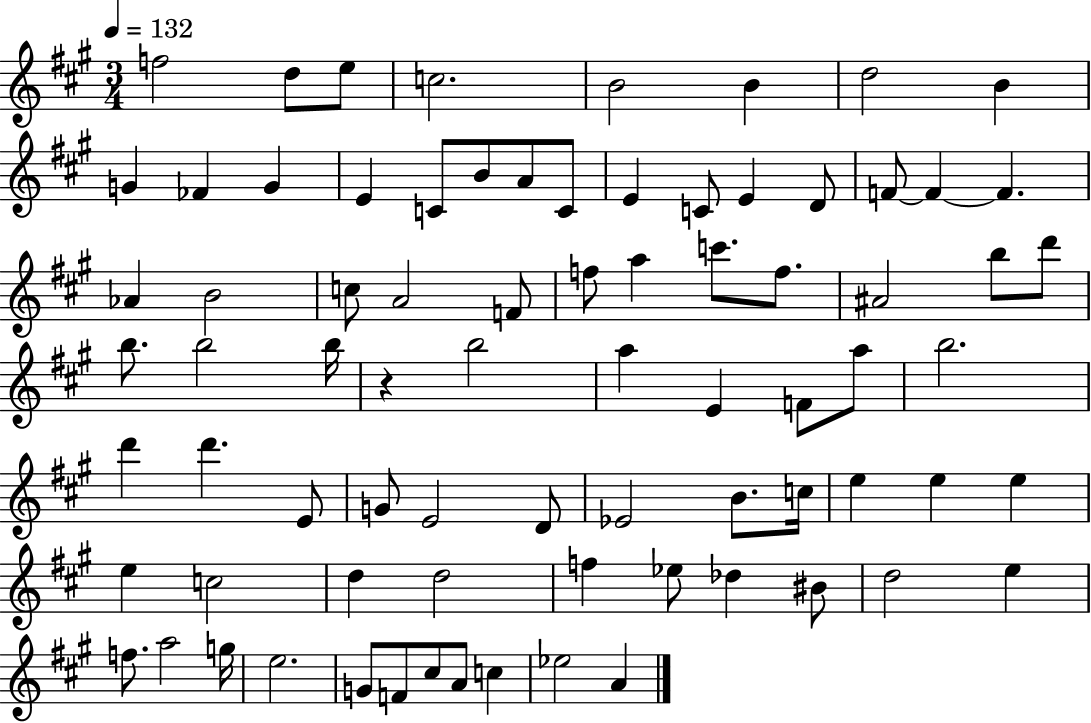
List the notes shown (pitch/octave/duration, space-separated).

F5/h D5/e E5/e C5/h. B4/h B4/q D5/h B4/q G4/q Fb4/q G4/q E4/q C4/e B4/e A4/e C4/e E4/q C4/e E4/q D4/e F4/e F4/q F4/q. Ab4/q B4/h C5/e A4/h F4/e F5/e A5/q C6/e. F5/e. A#4/h B5/e D6/e B5/e. B5/h B5/s R/q B5/h A5/q E4/q F4/e A5/e B5/h. D6/q D6/q. E4/e G4/e E4/h D4/e Eb4/h B4/e. C5/s E5/q E5/q E5/q E5/q C5/h D5/q D5/h F5/q Eb5/e Db5/q B#4/e D5/h E5/q F5/e. A5/h G5/s E5/h. G4/e F4/e C#5/e A4/e C5/q Eb5/h A4/q